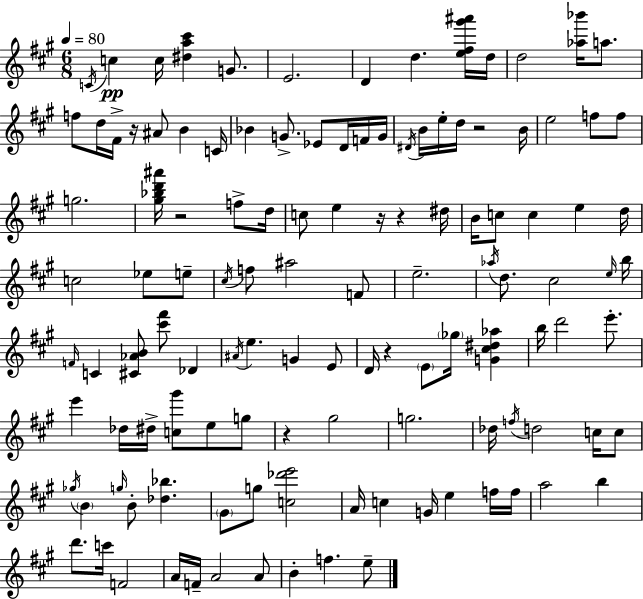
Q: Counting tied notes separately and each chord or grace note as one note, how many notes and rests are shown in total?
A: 120